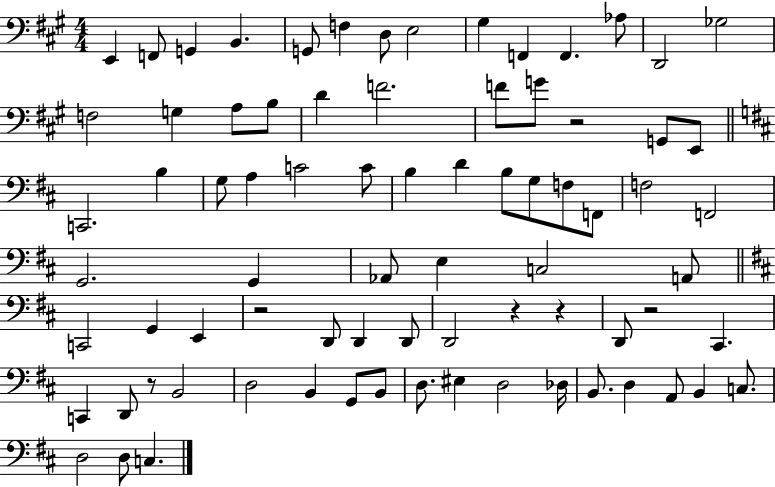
X:1
T:
M:4/4
L:1/8
K:A clef=bass
E,,2 =F,, =G,,2 B,,3 | =G,, =F,2 D, E,4 | G,2 =F,,2 =F,,3 _A, | D,,4 _G,4 |
=F,4 =G,2 A, B, | D2 =F6 | =F =G z4 =G,, E,, ||
K:D clef=bass
=C,,6 B,2 | G, A,2 =C4 =C | B,2 D2 B, G, =F, =F,, | =F,4 =F,,4 |
G,,6 G,,2 | _A,, E,2 =C,4 =A,, ||
K:D clef=bass
=C,,4 G,,2 E,,2 | z4 D,, D,,2 D,, | D,,4 z2 z2 | D,, z4 C,,3 |
=C,,2 D,, z B,,4 | D,4 B,,2 G,, B,, | D,3/2 ^E,2 D,4 _D,/2 | B,,3/2 D,2 A,, B,,2 =C,3/2 |
D,4 D, =C,3 |]